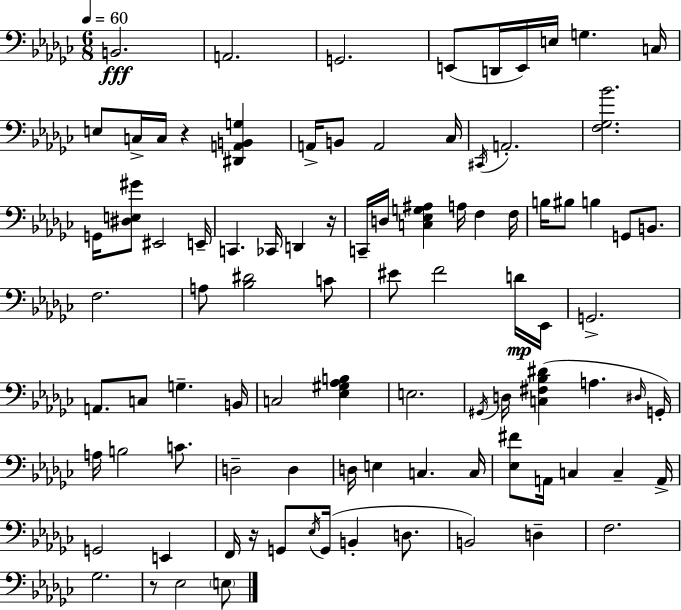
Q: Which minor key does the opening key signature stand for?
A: Eb minor